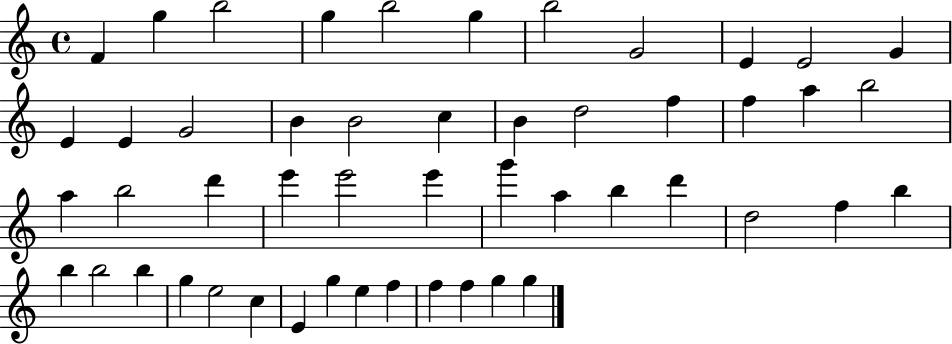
{
  \clef treble
  \time 4/4
  \defaultTimeSignature
  \key c \major
  f'4 g''4 b''2 | g''4 b''2 g''4 | b''2 g'2 | e'4 e'2 g'4 | \break e'4 e'4 g'2 | b'4 b'2 c''4 | b'4 d''2 f''4 | f''4 a''4 b''2 | \break a''4 b''2 d'''4 | e'''4 e'''2 e'''4 | g'''4 a''4 b''4 d'''4 | d''2 f''4 b''4 | \break b''4 b''2 b''4 | g''4 e''2 c''4 | e'4 g''4 e''4 f''4 | f''4 f''4 g''4 g''4 | \break \bar "|."
}